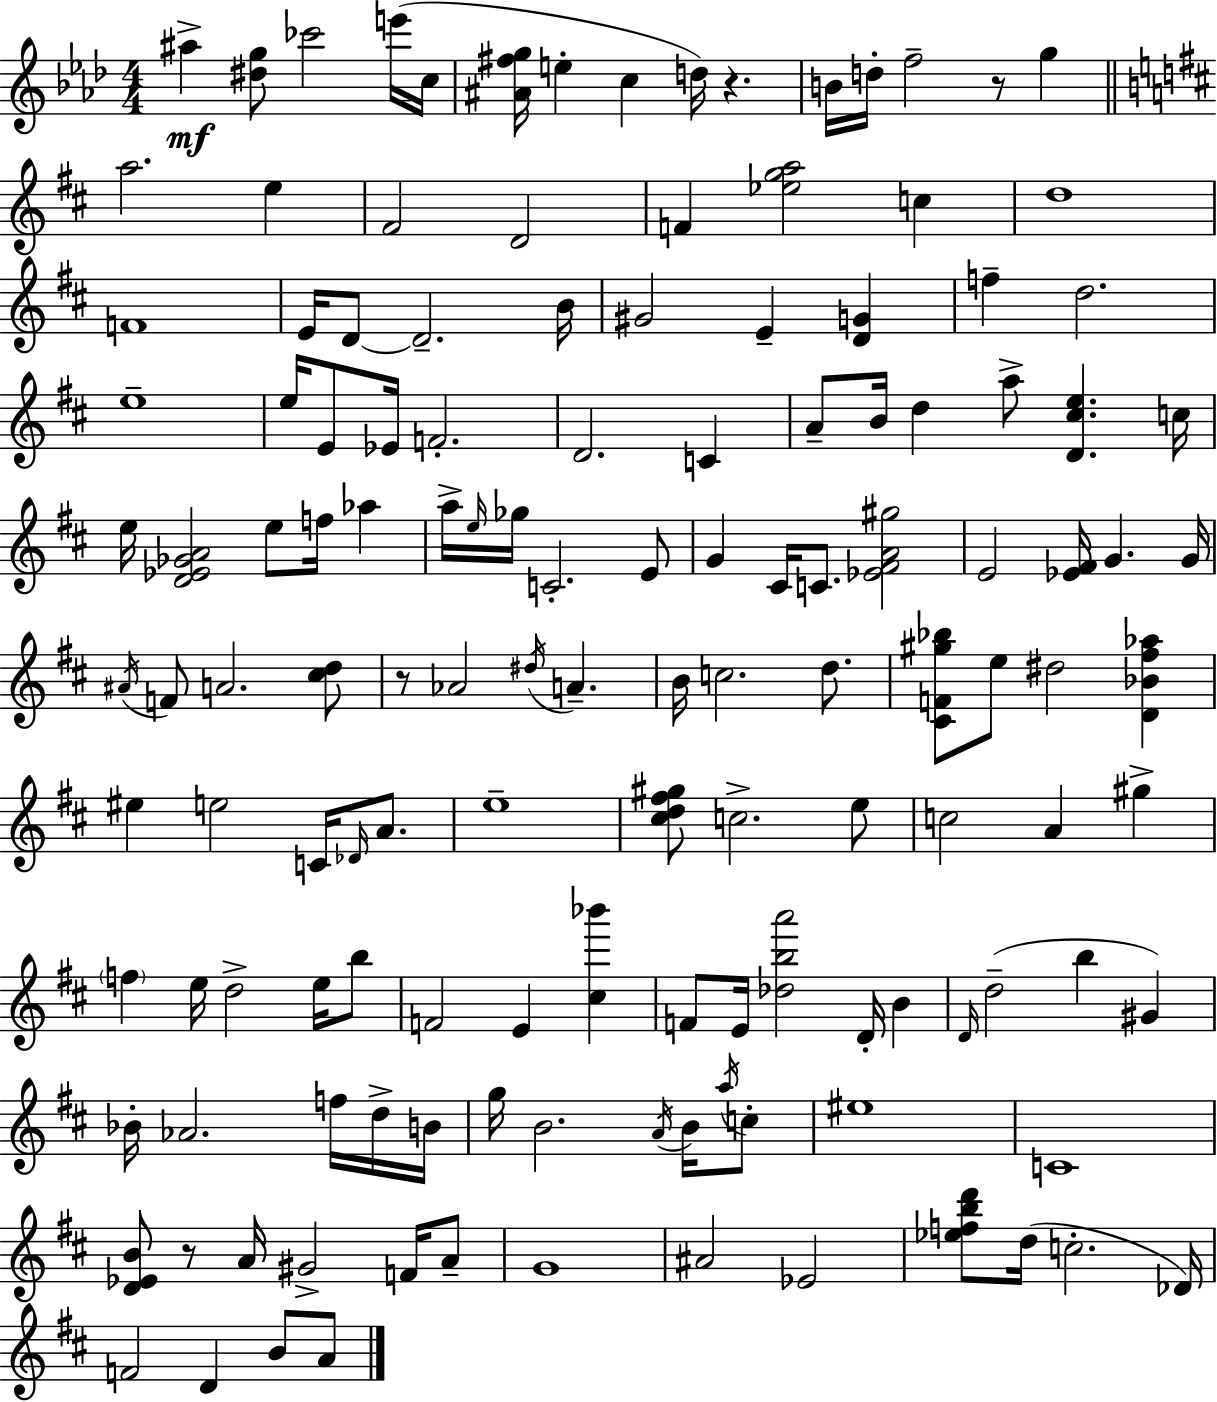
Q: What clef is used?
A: treble